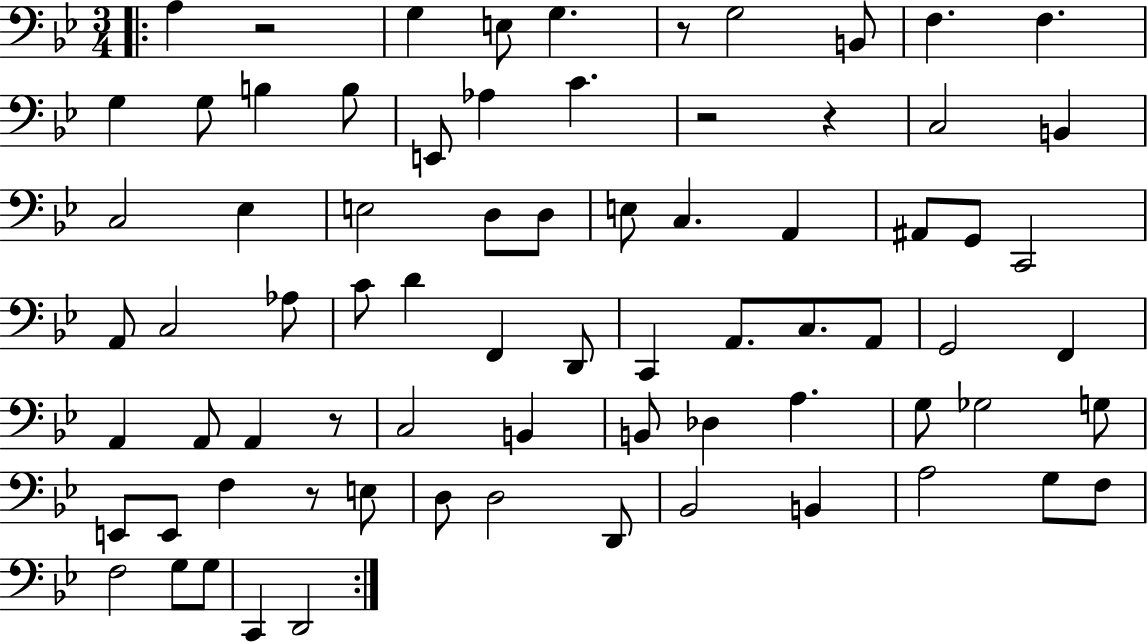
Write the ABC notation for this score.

X:1
T:
M:3/4
L:1/8
K:Bb clef=bass
|: A,2 z4 | G,2 =E, G,3 | z G,4 =B,, | F,3 F,3 |
G,2 G, =B,2 =B, | =E,, _A,2 C3 | z4 z2 | C,4 =B,,2 |
C,4 E,2 | =E,4 D, D, | =E, C,3 A,,2 | ^A,, G,, C,,4 |
A,, C,4 _A, | C D2 F,,2 D,, | C,,2 A,,3/2 C,3/2 A,, | G,,4 F,,2 |
A,,2 A,, A,,2 z | C,4 =B,,2 | =B,, _D,2 A,3 | G, _G,4 =G, |
=E,, =E,, F,2 z =E, | D, D,4 D,, | B,,4 =B,,2 | A,4 G, F, |
F,4 G, G, | C,,2 D,,4 :|